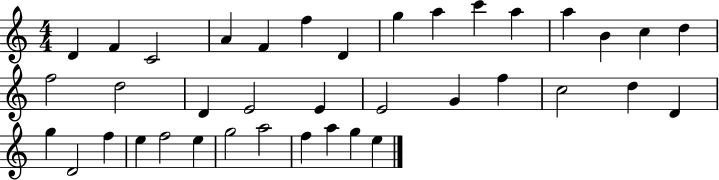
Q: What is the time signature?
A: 4/4